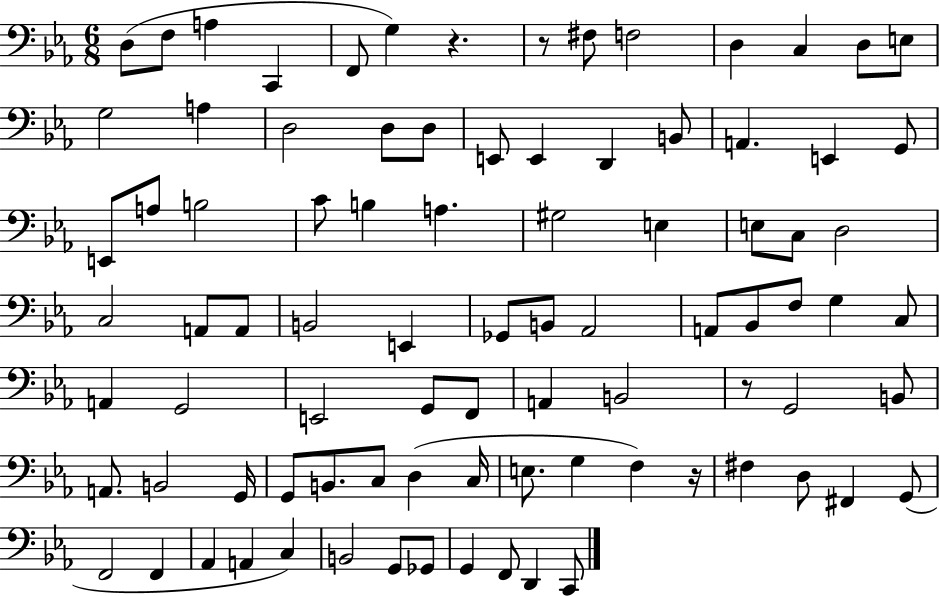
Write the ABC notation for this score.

X:1
T:
M:6/8
L:1/8
K:Eb clef=bass
(D, F, =A,2 C,,2 | F,, G,2) z3 | z ^F, =F,4 | D,2 C,2 D, =E, |
G,4 =A,2 | D,4 D, D, | =E,, =E,,2 D,,2 =B,, | =A,,3 =E,,2 G,, |
=E,, =A, =B,4 | C =B,2 =A,3 | ^G,4 =E,2 | =E, C, D,4 |
C,4 =A,, =A,, | =B,,4 =E,,2 | _G,, =B,, A,,4 | =A,, B,, F, G,2 C, |
=A,,2 G,,4 | =E,,4 G,, F,, | =A,,2 =B,,4 | z G,,4 =B,, |
=A,,3/2 =B,,4 G,,/2 | G,, =B,,3/2 C, (D,2 C,/2 | =E,3/2 G,2 F,2) z/2 | ^F,2 D, ^F,,2 (G,, |
F,,4 F,,2 | A,,2 =A,,2 C,2) | =B,,4 G,, _G,, | G,,2 F,, D,,2 C,, |]